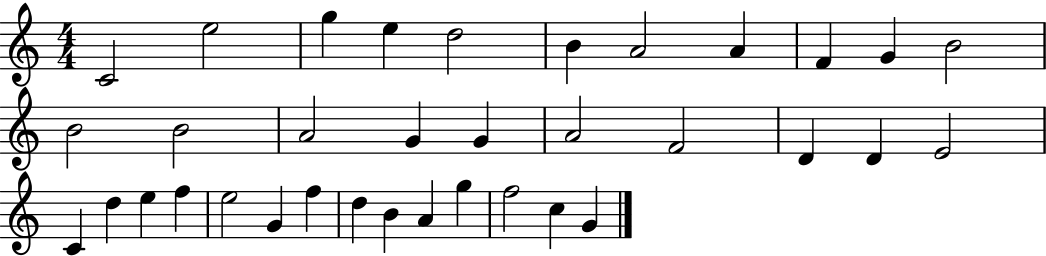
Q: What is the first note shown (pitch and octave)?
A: C4